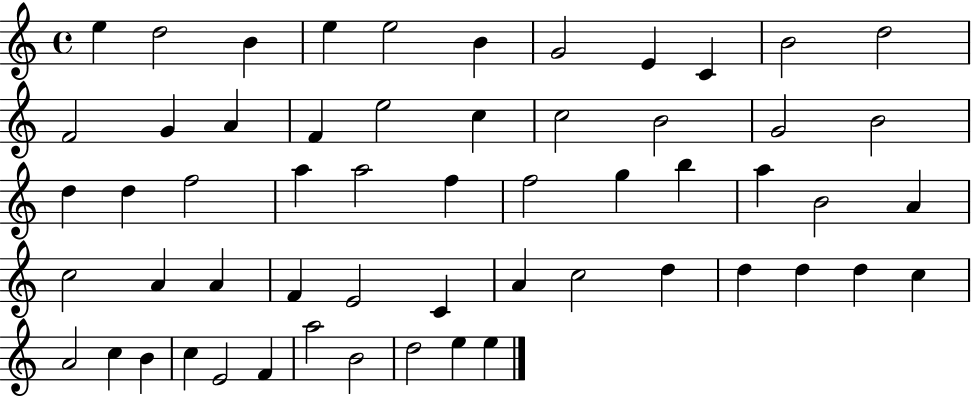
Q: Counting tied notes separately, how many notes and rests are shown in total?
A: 57